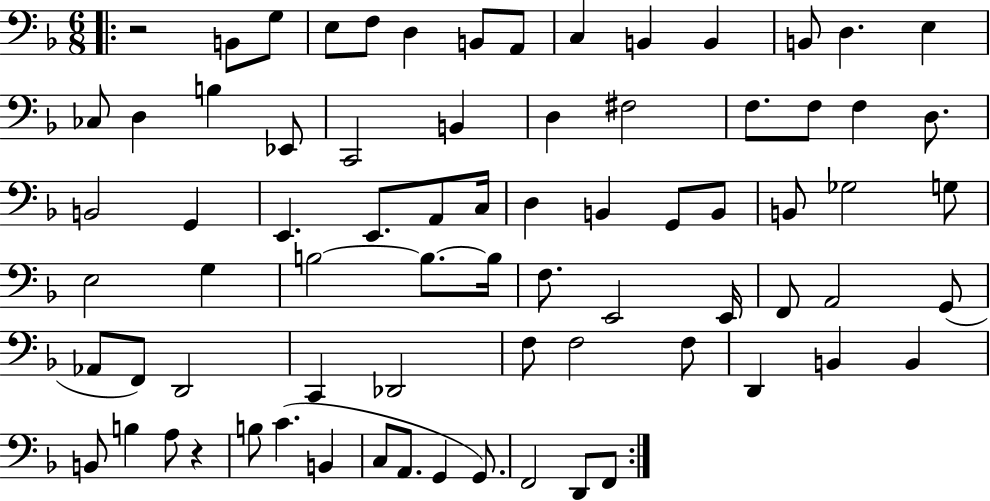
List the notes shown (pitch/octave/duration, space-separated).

R/h B2/e G3/e E3/e F3/e D3/q B2/e A2/e C3/q B2/q B2/q B2/e D3/q. E3/q Cb3/e D3/q B3/q Eb2/e C2/h B2/q D3/q F#3/h F3/e. F3/e F3/q D3/e. B2/h G2/q E2/q. E2/e. A2/e C3/s D3/q B2/q G2/e B2/e B2/e Gb3/h G3/e E3/h G3/q B3/h B3/e. B3/s F3/e. E2/h E2/s F2/e A2/h G2/e Ab2/e F2/e D2/h C2/q Db2/h F3/e F3/h F3/e D2/q B2/q B2/q B2/e B3/q A3/e R/q B3/e C4/q. B2/q C3/e A2/e. G2/q G2/e. F2/h D2/e F2/e